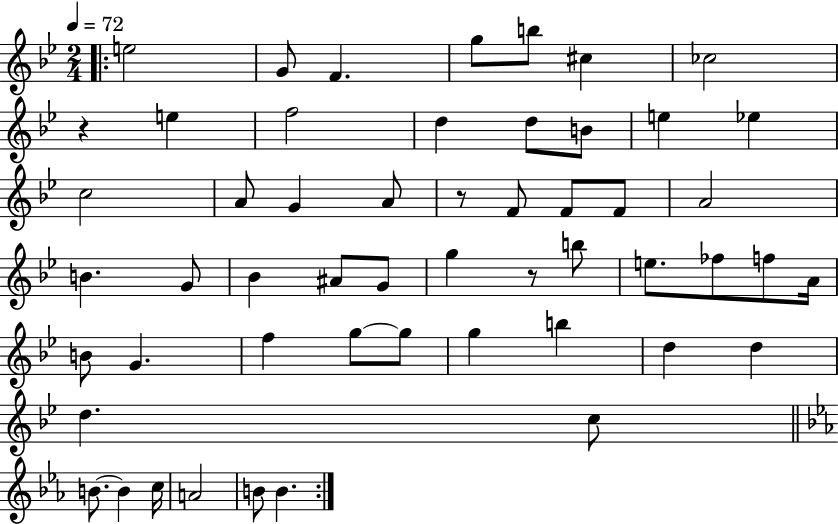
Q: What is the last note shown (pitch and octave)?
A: B4